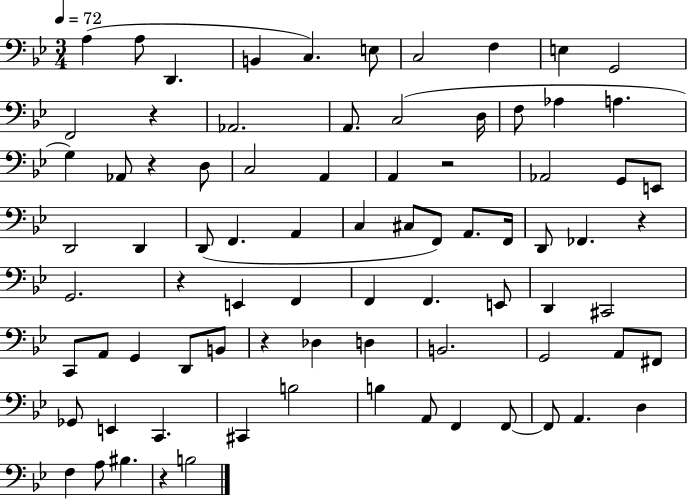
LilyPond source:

{
  \clef bass
  \numericTimeSignature
  \time 3/4
  \key bes \major
  \tempo 4 = 72
  a4( a8 d,4. | b,4 c4.) e8 | c2 f4 | e4 g,2 | \break f,2 r4 | aes,2. | a,8. c2( d16 | f8 aes4 a4. | \break g4) aes,8 r4 d8 | c2 a,4 | a,4 r2 | aes,2 g,8 e,8 | \break d,2 d,4 | d,8( f,4. a,4 | c4 cis8 f,8) a,8. f,16 | d,8 fes,4. r4 | \break g,2. | r4 e,4 f,4 | f,4 f,4. e,8 | d,4 cis,2 | \break c,8 a,8 g,4 d,8 b,8 | r4 des4 d4 | b,2. | g,2 a,8 fis,8 | \break ges,8 e,4 c,4. | cis,4 b2 | b4 a,8 f,4 f,8~ | f,8 a,4. d4 | \break f4 a8 bis4. | r4 b2 | \bar "|."
}